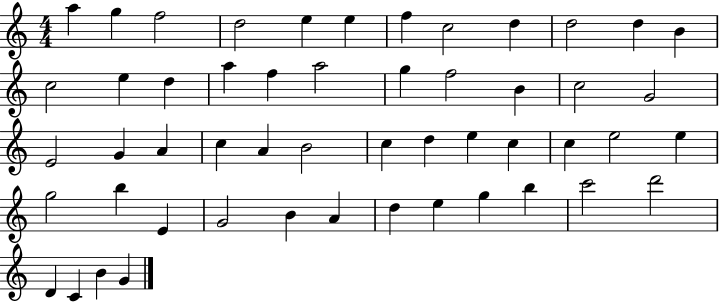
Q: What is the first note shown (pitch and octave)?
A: A5